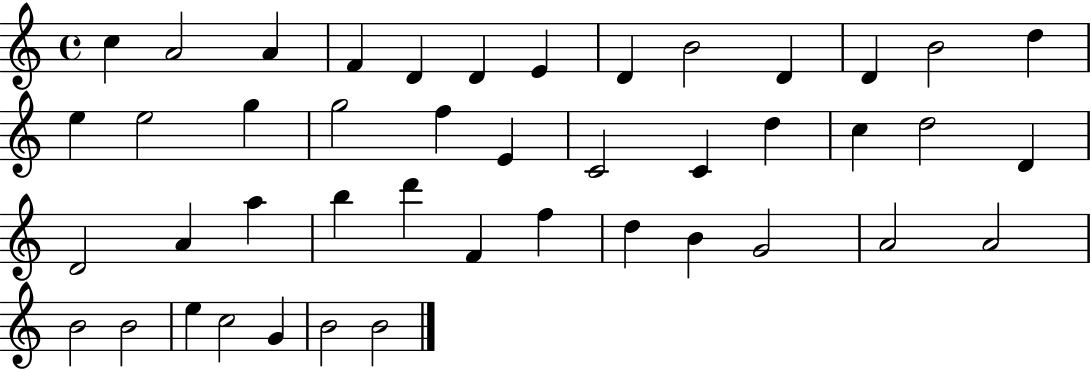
{
  \clef treble
  \time 4/4
  \defaultTimeSignature
  \key c \major
  c''4 a'2 a'4 | f'4 d'4 d'4 e'4 | d'4 b'2 d'4 | d'4 b'2 d''4 | \break e''4 e''2 g''4 | g''2 f''4 e'4 | c'2 c'4 d''4 | c''4 d''2 d'4 | \break d'2 a'4 a''4 | b''4 d'''4 f'4 f''4 | d''4 b'4 g'2 | a'2 a'2 | \break b'2 b'2 | e''4 c''2 g'4 | b'2 b'2 | \bar "|."
}